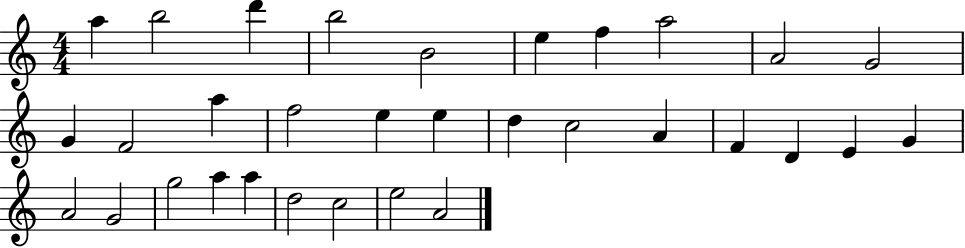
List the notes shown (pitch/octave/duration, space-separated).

A5/q B5/h D6/q B5/h B4/h E5/q F5/q A5/h A4/h G4/h G4/q F4/h A5/q F5/h E5/q E5/q D5/q C5/h A4/q F4/q D4/q E4/q G4/q A4/h G4/h G5/h A5/q A5/q D5/h C5/h E5/h A4/h